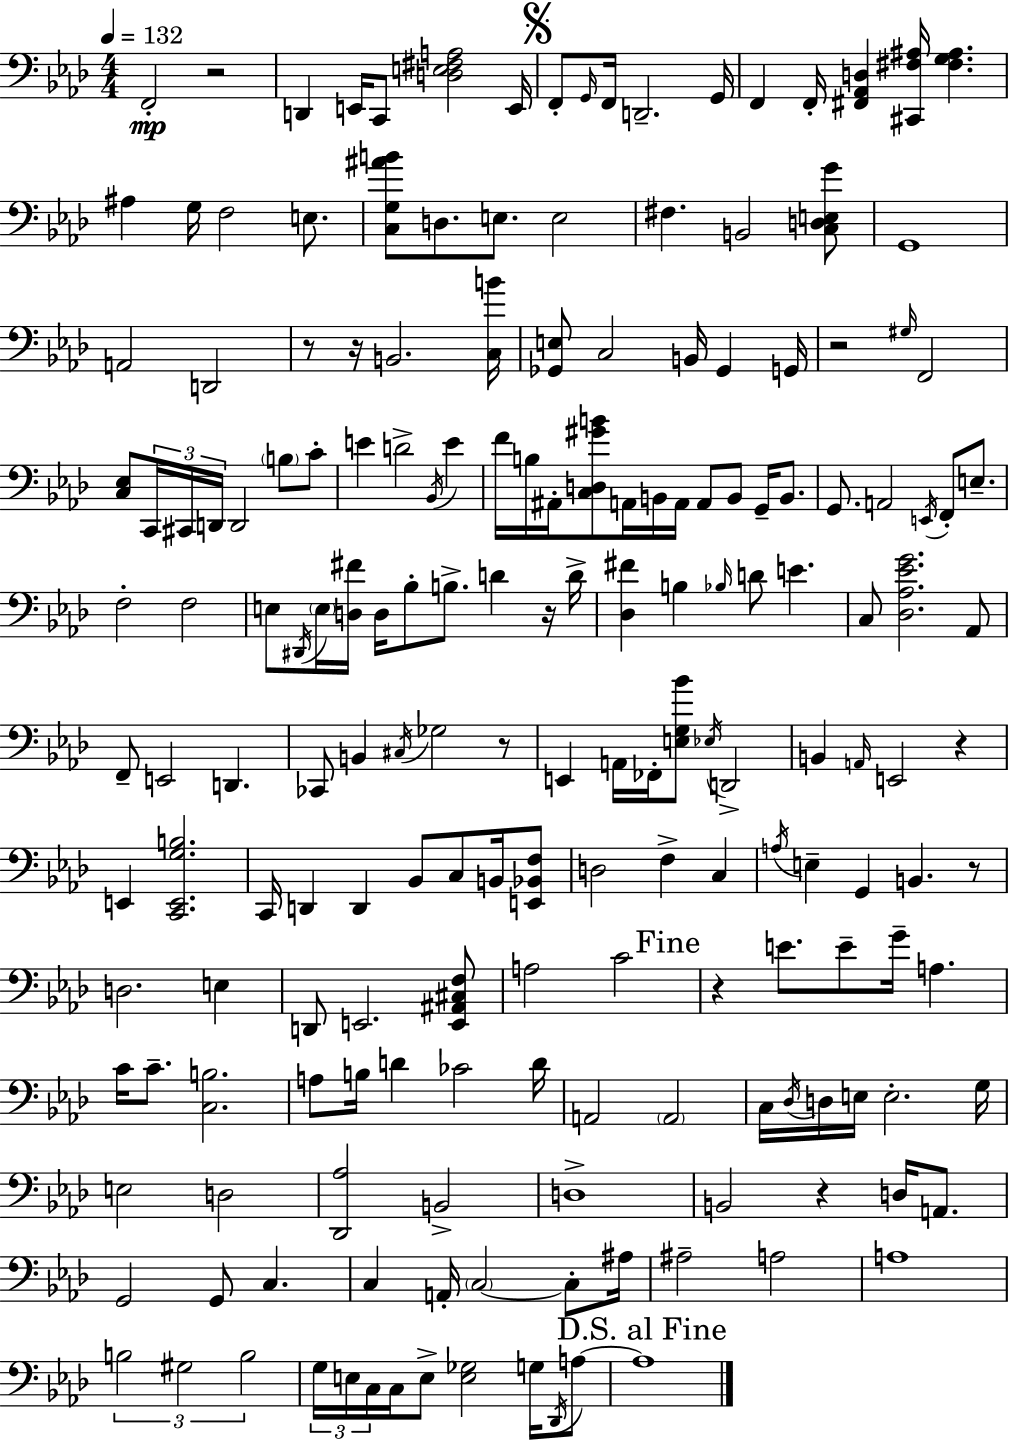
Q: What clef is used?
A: bass